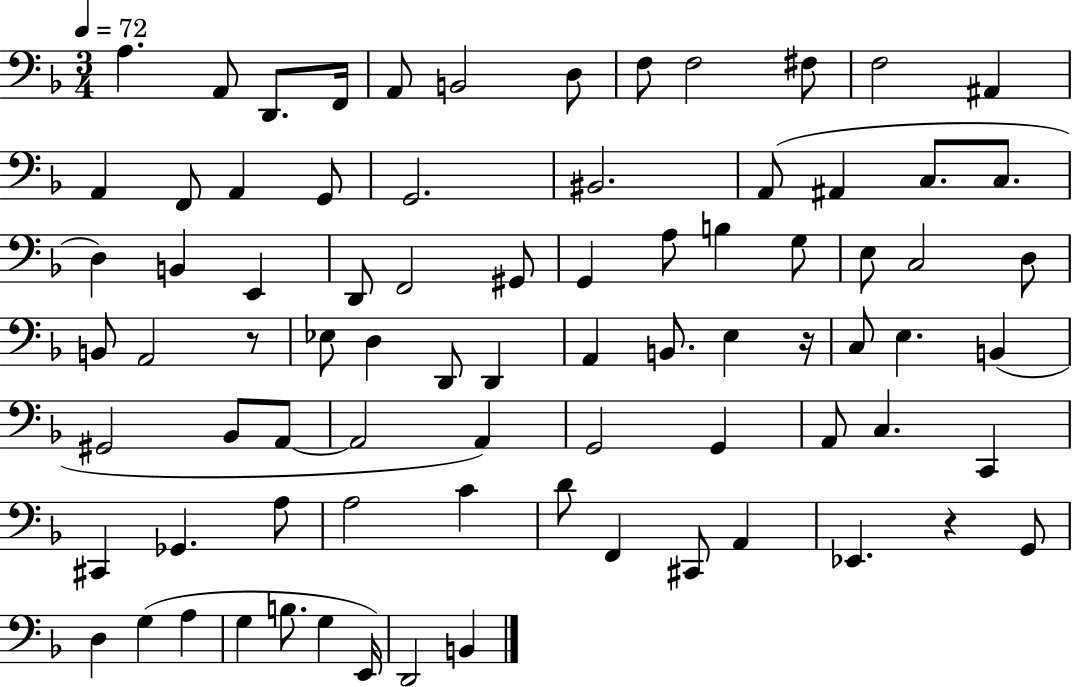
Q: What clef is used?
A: bass